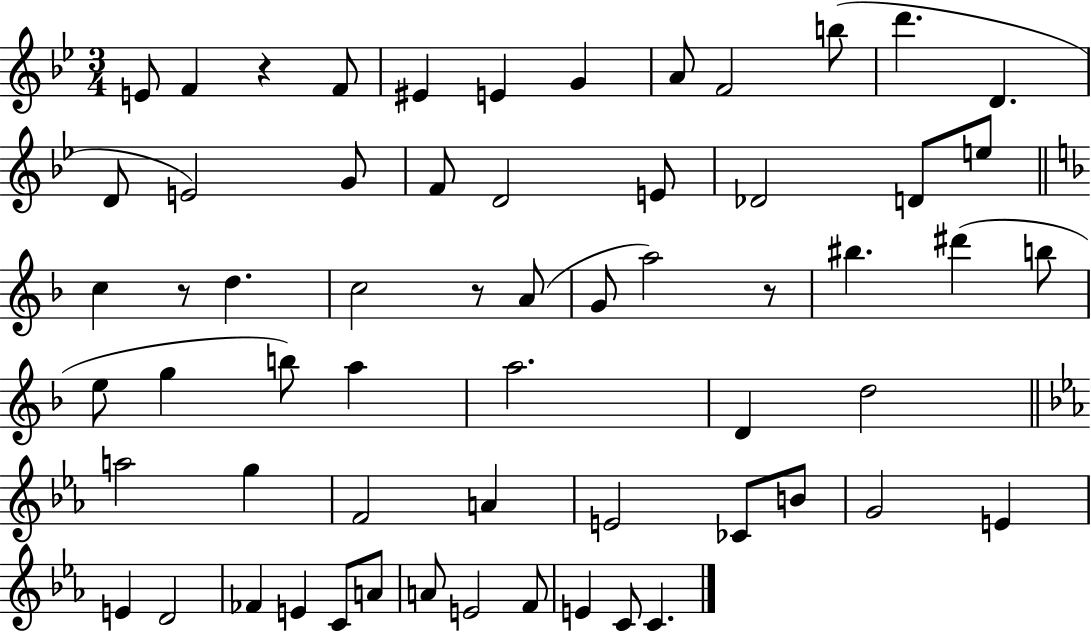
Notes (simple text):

E4/e F4/q R/q F4/e E#4/q E4/q G4/q A4/e F4/h B5/e D6/q. D4/q. D4/e E4/h G4/e F4/e D4/h E4/e Db4/h D4/e E5/e C5/q R/e D5/q. C5/h R/e A4/e G4/e A5/h R/e B#5/q. D#6/q B5/e E5/e G5/q B5/e A5/q A5/h. D4/q D5/h A5/h G5/q F4/h A4/q E4/h Cb4/e B4/e G4/h E4/q E4/q D4/h Fb4/q E4/q C4/e A4/e A4/e E4/h F4/e E4/q C4/e C4/q.